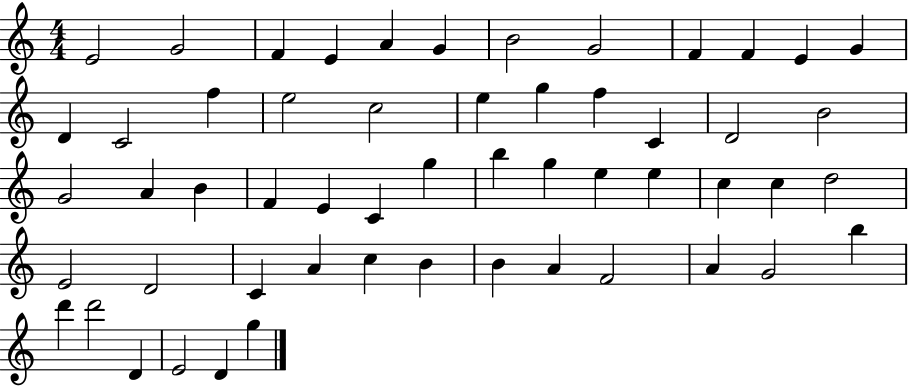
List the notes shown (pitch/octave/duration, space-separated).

E4/h G4/h F4/q E4/q A4/q G4/q B4/h G4/h F4/q F4/q E4/q G4/q D4/q C4/h F5/q E5/h C5/h E5/q G5/q F5/q C4/q D4/h B4/h G4/h A4/q B4/q F4/q E4/q C4/q G5/q B5/q G5/q E5/q E5/q C5/q C5/q D5/h E4/h D4/h C4/q A4/q C5/q B4/q B4/q A4/q F4/h A4/q G4/h B5/q D6/q D6/h D4/q E4/h D4/q G5/q